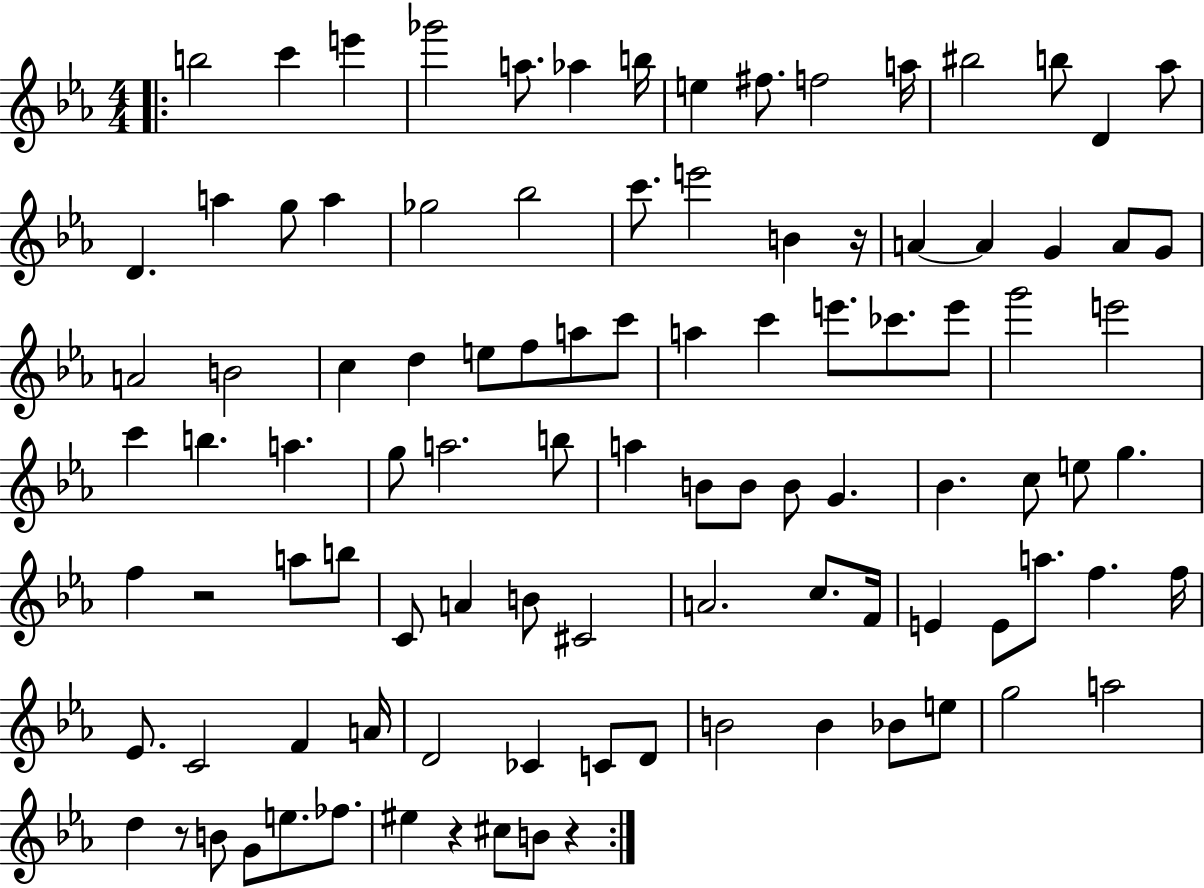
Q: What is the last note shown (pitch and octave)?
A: B4